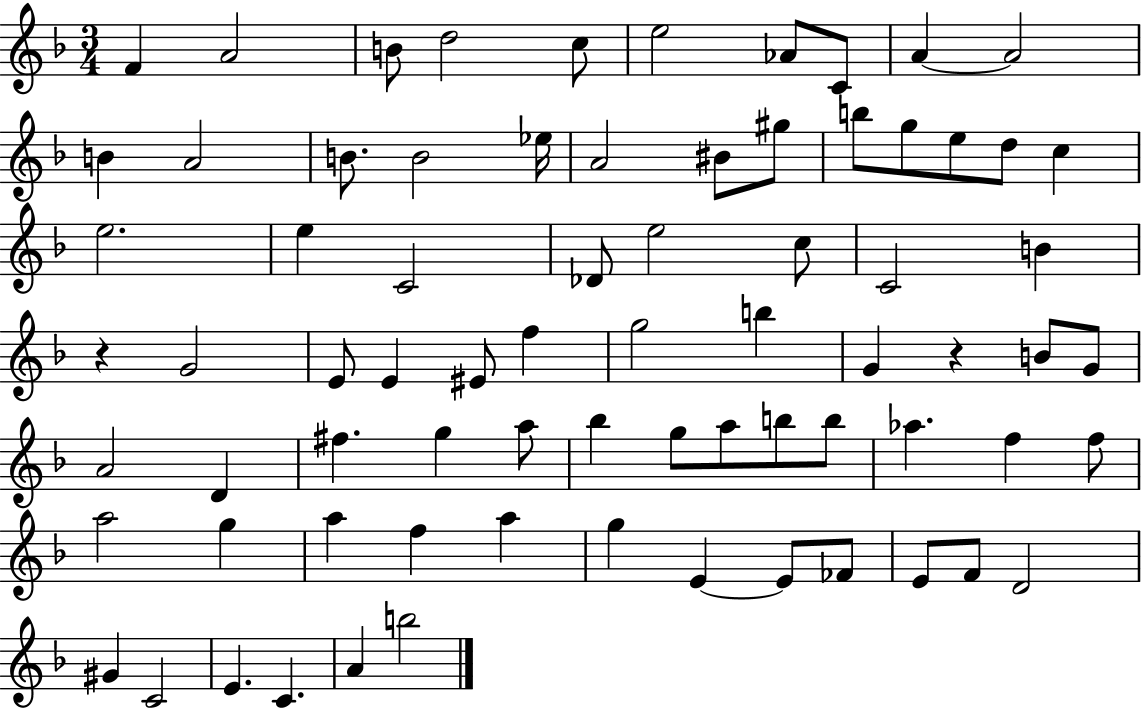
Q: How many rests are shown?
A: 2